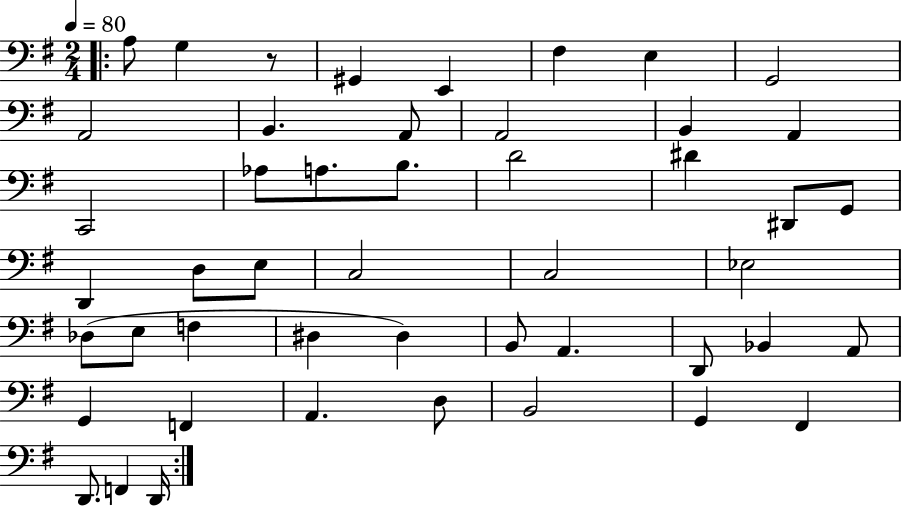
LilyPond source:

{
  \clef bass
  \numericTimeSignature
  \time 2/4
  \key g \major
  \tempo 4 = 80
  \repeat volta 2 { \bar ".|:" a8 g4 r8 | gis,4 e,4 | fis4 e4 | g,2 | \break a,2 | b,4. a,8 | a,2 | b,4 a,4 | \break c,2 | aes8 a8. b8. | d'2 | dis'4 dis,8 g,8 | \break d,4 d8 e8 | c2 | c2 | ees2 | \break des8( e8 f4 | dis4 dis4) | b,8 a,4. | d,8 bes,4 a,8 | \break g,4 f,4 | a,4. d8 | b,2 | g,4 fis,4 | \break d,8. f,4 d,16 | }
}